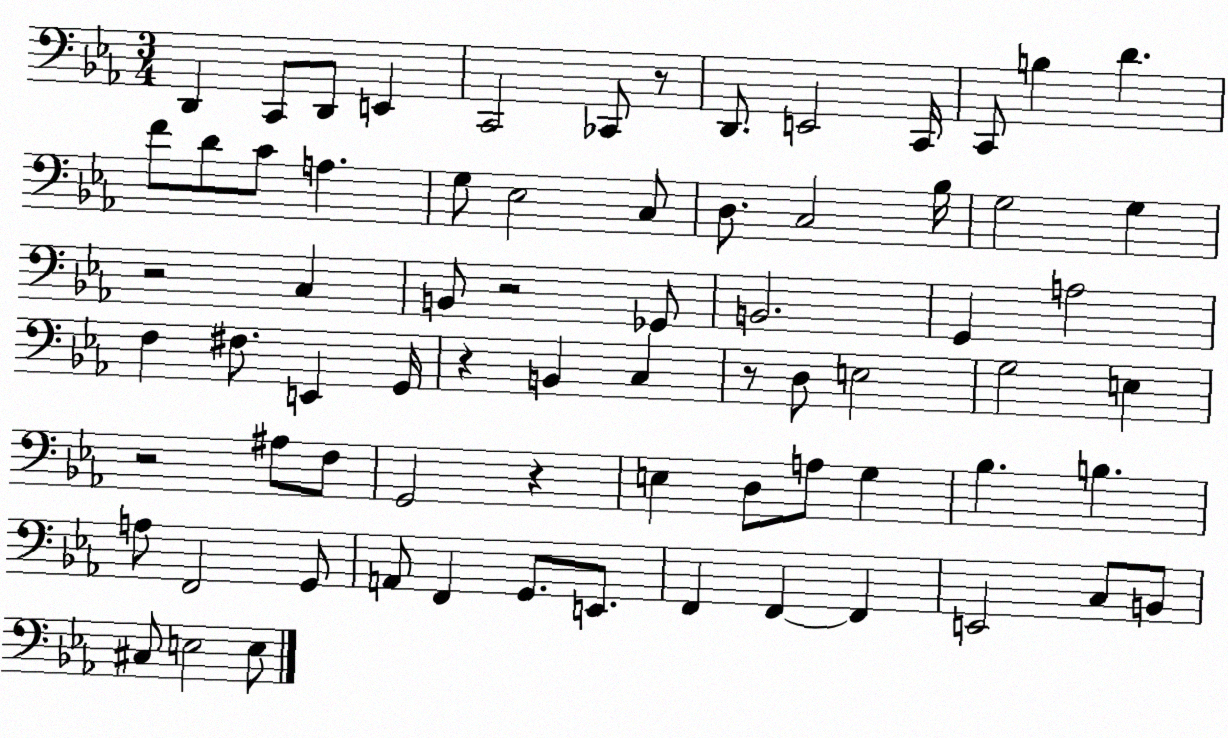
X:1
T:
M:3/4
L:1/8
K:Eb clef=bass
D,,2 C,, D,, =E,,2 | C,,4 _C,, z | D,,3/2 =E,,4 C,,/2 | C,, =B,2 D3 |
F D C =A,3 | G, E,4 C, | D,3/2 C,4 B,/2 | G,4 G,2 |
z4 C,2 | =B,, z4 _G,, | =B,,6 | G,,2 =A,4 |
F,2 ^F,3/2 =E,,2 G,,/2 | z2 =B,,2 C,2 | z D, =E,4 | G,4 =E,2 |
z4 ^A, F, | G,,4 z2 | =E,2 D, =A, G,2 | B,3 =B,3 |
=A, F,,4 G,, | =A,, F,,2 G,,3/2 =E,,3/2 | F,,2 F,,2- F,,2 | =E,,4 C, =B,, |
^C, =E,4 =E, |]